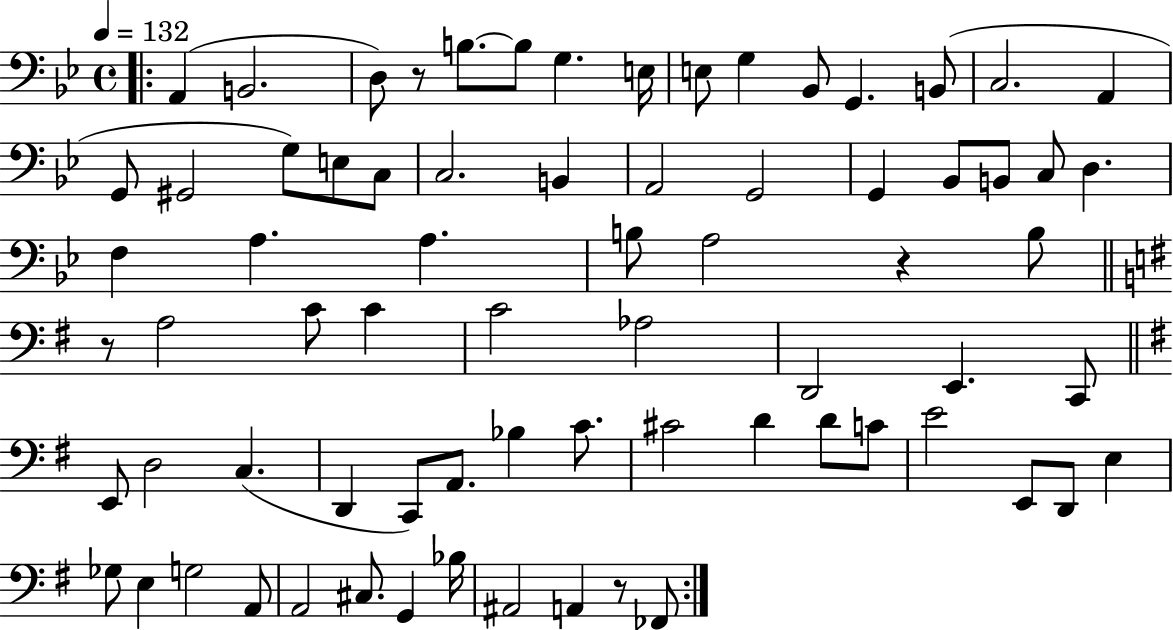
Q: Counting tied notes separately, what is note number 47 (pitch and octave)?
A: C2